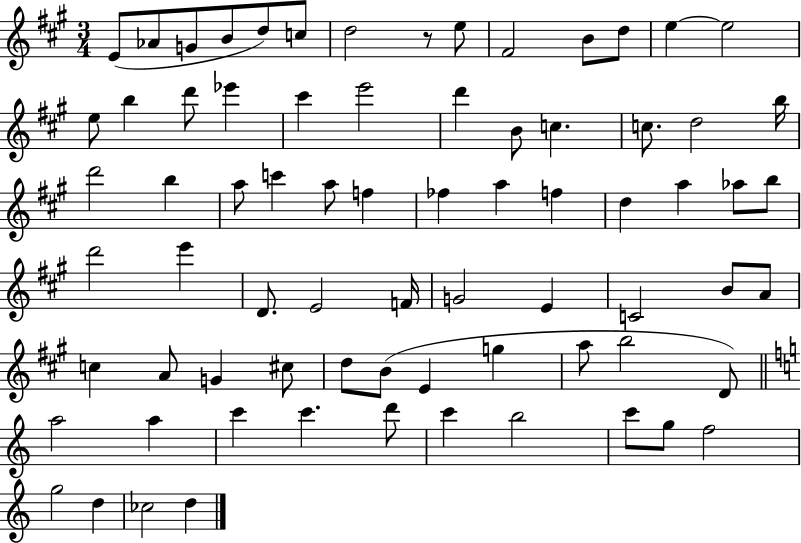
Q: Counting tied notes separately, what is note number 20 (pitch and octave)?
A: D6